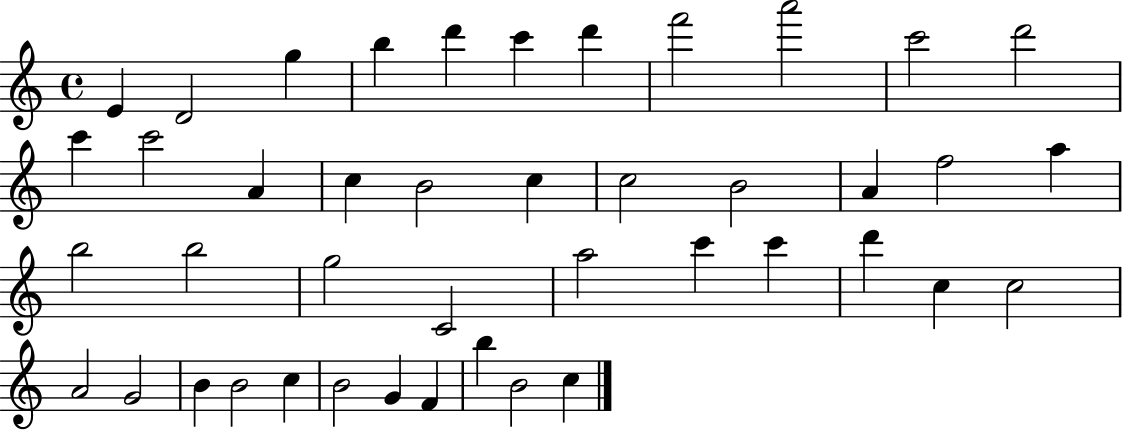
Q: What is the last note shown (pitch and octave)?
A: C5